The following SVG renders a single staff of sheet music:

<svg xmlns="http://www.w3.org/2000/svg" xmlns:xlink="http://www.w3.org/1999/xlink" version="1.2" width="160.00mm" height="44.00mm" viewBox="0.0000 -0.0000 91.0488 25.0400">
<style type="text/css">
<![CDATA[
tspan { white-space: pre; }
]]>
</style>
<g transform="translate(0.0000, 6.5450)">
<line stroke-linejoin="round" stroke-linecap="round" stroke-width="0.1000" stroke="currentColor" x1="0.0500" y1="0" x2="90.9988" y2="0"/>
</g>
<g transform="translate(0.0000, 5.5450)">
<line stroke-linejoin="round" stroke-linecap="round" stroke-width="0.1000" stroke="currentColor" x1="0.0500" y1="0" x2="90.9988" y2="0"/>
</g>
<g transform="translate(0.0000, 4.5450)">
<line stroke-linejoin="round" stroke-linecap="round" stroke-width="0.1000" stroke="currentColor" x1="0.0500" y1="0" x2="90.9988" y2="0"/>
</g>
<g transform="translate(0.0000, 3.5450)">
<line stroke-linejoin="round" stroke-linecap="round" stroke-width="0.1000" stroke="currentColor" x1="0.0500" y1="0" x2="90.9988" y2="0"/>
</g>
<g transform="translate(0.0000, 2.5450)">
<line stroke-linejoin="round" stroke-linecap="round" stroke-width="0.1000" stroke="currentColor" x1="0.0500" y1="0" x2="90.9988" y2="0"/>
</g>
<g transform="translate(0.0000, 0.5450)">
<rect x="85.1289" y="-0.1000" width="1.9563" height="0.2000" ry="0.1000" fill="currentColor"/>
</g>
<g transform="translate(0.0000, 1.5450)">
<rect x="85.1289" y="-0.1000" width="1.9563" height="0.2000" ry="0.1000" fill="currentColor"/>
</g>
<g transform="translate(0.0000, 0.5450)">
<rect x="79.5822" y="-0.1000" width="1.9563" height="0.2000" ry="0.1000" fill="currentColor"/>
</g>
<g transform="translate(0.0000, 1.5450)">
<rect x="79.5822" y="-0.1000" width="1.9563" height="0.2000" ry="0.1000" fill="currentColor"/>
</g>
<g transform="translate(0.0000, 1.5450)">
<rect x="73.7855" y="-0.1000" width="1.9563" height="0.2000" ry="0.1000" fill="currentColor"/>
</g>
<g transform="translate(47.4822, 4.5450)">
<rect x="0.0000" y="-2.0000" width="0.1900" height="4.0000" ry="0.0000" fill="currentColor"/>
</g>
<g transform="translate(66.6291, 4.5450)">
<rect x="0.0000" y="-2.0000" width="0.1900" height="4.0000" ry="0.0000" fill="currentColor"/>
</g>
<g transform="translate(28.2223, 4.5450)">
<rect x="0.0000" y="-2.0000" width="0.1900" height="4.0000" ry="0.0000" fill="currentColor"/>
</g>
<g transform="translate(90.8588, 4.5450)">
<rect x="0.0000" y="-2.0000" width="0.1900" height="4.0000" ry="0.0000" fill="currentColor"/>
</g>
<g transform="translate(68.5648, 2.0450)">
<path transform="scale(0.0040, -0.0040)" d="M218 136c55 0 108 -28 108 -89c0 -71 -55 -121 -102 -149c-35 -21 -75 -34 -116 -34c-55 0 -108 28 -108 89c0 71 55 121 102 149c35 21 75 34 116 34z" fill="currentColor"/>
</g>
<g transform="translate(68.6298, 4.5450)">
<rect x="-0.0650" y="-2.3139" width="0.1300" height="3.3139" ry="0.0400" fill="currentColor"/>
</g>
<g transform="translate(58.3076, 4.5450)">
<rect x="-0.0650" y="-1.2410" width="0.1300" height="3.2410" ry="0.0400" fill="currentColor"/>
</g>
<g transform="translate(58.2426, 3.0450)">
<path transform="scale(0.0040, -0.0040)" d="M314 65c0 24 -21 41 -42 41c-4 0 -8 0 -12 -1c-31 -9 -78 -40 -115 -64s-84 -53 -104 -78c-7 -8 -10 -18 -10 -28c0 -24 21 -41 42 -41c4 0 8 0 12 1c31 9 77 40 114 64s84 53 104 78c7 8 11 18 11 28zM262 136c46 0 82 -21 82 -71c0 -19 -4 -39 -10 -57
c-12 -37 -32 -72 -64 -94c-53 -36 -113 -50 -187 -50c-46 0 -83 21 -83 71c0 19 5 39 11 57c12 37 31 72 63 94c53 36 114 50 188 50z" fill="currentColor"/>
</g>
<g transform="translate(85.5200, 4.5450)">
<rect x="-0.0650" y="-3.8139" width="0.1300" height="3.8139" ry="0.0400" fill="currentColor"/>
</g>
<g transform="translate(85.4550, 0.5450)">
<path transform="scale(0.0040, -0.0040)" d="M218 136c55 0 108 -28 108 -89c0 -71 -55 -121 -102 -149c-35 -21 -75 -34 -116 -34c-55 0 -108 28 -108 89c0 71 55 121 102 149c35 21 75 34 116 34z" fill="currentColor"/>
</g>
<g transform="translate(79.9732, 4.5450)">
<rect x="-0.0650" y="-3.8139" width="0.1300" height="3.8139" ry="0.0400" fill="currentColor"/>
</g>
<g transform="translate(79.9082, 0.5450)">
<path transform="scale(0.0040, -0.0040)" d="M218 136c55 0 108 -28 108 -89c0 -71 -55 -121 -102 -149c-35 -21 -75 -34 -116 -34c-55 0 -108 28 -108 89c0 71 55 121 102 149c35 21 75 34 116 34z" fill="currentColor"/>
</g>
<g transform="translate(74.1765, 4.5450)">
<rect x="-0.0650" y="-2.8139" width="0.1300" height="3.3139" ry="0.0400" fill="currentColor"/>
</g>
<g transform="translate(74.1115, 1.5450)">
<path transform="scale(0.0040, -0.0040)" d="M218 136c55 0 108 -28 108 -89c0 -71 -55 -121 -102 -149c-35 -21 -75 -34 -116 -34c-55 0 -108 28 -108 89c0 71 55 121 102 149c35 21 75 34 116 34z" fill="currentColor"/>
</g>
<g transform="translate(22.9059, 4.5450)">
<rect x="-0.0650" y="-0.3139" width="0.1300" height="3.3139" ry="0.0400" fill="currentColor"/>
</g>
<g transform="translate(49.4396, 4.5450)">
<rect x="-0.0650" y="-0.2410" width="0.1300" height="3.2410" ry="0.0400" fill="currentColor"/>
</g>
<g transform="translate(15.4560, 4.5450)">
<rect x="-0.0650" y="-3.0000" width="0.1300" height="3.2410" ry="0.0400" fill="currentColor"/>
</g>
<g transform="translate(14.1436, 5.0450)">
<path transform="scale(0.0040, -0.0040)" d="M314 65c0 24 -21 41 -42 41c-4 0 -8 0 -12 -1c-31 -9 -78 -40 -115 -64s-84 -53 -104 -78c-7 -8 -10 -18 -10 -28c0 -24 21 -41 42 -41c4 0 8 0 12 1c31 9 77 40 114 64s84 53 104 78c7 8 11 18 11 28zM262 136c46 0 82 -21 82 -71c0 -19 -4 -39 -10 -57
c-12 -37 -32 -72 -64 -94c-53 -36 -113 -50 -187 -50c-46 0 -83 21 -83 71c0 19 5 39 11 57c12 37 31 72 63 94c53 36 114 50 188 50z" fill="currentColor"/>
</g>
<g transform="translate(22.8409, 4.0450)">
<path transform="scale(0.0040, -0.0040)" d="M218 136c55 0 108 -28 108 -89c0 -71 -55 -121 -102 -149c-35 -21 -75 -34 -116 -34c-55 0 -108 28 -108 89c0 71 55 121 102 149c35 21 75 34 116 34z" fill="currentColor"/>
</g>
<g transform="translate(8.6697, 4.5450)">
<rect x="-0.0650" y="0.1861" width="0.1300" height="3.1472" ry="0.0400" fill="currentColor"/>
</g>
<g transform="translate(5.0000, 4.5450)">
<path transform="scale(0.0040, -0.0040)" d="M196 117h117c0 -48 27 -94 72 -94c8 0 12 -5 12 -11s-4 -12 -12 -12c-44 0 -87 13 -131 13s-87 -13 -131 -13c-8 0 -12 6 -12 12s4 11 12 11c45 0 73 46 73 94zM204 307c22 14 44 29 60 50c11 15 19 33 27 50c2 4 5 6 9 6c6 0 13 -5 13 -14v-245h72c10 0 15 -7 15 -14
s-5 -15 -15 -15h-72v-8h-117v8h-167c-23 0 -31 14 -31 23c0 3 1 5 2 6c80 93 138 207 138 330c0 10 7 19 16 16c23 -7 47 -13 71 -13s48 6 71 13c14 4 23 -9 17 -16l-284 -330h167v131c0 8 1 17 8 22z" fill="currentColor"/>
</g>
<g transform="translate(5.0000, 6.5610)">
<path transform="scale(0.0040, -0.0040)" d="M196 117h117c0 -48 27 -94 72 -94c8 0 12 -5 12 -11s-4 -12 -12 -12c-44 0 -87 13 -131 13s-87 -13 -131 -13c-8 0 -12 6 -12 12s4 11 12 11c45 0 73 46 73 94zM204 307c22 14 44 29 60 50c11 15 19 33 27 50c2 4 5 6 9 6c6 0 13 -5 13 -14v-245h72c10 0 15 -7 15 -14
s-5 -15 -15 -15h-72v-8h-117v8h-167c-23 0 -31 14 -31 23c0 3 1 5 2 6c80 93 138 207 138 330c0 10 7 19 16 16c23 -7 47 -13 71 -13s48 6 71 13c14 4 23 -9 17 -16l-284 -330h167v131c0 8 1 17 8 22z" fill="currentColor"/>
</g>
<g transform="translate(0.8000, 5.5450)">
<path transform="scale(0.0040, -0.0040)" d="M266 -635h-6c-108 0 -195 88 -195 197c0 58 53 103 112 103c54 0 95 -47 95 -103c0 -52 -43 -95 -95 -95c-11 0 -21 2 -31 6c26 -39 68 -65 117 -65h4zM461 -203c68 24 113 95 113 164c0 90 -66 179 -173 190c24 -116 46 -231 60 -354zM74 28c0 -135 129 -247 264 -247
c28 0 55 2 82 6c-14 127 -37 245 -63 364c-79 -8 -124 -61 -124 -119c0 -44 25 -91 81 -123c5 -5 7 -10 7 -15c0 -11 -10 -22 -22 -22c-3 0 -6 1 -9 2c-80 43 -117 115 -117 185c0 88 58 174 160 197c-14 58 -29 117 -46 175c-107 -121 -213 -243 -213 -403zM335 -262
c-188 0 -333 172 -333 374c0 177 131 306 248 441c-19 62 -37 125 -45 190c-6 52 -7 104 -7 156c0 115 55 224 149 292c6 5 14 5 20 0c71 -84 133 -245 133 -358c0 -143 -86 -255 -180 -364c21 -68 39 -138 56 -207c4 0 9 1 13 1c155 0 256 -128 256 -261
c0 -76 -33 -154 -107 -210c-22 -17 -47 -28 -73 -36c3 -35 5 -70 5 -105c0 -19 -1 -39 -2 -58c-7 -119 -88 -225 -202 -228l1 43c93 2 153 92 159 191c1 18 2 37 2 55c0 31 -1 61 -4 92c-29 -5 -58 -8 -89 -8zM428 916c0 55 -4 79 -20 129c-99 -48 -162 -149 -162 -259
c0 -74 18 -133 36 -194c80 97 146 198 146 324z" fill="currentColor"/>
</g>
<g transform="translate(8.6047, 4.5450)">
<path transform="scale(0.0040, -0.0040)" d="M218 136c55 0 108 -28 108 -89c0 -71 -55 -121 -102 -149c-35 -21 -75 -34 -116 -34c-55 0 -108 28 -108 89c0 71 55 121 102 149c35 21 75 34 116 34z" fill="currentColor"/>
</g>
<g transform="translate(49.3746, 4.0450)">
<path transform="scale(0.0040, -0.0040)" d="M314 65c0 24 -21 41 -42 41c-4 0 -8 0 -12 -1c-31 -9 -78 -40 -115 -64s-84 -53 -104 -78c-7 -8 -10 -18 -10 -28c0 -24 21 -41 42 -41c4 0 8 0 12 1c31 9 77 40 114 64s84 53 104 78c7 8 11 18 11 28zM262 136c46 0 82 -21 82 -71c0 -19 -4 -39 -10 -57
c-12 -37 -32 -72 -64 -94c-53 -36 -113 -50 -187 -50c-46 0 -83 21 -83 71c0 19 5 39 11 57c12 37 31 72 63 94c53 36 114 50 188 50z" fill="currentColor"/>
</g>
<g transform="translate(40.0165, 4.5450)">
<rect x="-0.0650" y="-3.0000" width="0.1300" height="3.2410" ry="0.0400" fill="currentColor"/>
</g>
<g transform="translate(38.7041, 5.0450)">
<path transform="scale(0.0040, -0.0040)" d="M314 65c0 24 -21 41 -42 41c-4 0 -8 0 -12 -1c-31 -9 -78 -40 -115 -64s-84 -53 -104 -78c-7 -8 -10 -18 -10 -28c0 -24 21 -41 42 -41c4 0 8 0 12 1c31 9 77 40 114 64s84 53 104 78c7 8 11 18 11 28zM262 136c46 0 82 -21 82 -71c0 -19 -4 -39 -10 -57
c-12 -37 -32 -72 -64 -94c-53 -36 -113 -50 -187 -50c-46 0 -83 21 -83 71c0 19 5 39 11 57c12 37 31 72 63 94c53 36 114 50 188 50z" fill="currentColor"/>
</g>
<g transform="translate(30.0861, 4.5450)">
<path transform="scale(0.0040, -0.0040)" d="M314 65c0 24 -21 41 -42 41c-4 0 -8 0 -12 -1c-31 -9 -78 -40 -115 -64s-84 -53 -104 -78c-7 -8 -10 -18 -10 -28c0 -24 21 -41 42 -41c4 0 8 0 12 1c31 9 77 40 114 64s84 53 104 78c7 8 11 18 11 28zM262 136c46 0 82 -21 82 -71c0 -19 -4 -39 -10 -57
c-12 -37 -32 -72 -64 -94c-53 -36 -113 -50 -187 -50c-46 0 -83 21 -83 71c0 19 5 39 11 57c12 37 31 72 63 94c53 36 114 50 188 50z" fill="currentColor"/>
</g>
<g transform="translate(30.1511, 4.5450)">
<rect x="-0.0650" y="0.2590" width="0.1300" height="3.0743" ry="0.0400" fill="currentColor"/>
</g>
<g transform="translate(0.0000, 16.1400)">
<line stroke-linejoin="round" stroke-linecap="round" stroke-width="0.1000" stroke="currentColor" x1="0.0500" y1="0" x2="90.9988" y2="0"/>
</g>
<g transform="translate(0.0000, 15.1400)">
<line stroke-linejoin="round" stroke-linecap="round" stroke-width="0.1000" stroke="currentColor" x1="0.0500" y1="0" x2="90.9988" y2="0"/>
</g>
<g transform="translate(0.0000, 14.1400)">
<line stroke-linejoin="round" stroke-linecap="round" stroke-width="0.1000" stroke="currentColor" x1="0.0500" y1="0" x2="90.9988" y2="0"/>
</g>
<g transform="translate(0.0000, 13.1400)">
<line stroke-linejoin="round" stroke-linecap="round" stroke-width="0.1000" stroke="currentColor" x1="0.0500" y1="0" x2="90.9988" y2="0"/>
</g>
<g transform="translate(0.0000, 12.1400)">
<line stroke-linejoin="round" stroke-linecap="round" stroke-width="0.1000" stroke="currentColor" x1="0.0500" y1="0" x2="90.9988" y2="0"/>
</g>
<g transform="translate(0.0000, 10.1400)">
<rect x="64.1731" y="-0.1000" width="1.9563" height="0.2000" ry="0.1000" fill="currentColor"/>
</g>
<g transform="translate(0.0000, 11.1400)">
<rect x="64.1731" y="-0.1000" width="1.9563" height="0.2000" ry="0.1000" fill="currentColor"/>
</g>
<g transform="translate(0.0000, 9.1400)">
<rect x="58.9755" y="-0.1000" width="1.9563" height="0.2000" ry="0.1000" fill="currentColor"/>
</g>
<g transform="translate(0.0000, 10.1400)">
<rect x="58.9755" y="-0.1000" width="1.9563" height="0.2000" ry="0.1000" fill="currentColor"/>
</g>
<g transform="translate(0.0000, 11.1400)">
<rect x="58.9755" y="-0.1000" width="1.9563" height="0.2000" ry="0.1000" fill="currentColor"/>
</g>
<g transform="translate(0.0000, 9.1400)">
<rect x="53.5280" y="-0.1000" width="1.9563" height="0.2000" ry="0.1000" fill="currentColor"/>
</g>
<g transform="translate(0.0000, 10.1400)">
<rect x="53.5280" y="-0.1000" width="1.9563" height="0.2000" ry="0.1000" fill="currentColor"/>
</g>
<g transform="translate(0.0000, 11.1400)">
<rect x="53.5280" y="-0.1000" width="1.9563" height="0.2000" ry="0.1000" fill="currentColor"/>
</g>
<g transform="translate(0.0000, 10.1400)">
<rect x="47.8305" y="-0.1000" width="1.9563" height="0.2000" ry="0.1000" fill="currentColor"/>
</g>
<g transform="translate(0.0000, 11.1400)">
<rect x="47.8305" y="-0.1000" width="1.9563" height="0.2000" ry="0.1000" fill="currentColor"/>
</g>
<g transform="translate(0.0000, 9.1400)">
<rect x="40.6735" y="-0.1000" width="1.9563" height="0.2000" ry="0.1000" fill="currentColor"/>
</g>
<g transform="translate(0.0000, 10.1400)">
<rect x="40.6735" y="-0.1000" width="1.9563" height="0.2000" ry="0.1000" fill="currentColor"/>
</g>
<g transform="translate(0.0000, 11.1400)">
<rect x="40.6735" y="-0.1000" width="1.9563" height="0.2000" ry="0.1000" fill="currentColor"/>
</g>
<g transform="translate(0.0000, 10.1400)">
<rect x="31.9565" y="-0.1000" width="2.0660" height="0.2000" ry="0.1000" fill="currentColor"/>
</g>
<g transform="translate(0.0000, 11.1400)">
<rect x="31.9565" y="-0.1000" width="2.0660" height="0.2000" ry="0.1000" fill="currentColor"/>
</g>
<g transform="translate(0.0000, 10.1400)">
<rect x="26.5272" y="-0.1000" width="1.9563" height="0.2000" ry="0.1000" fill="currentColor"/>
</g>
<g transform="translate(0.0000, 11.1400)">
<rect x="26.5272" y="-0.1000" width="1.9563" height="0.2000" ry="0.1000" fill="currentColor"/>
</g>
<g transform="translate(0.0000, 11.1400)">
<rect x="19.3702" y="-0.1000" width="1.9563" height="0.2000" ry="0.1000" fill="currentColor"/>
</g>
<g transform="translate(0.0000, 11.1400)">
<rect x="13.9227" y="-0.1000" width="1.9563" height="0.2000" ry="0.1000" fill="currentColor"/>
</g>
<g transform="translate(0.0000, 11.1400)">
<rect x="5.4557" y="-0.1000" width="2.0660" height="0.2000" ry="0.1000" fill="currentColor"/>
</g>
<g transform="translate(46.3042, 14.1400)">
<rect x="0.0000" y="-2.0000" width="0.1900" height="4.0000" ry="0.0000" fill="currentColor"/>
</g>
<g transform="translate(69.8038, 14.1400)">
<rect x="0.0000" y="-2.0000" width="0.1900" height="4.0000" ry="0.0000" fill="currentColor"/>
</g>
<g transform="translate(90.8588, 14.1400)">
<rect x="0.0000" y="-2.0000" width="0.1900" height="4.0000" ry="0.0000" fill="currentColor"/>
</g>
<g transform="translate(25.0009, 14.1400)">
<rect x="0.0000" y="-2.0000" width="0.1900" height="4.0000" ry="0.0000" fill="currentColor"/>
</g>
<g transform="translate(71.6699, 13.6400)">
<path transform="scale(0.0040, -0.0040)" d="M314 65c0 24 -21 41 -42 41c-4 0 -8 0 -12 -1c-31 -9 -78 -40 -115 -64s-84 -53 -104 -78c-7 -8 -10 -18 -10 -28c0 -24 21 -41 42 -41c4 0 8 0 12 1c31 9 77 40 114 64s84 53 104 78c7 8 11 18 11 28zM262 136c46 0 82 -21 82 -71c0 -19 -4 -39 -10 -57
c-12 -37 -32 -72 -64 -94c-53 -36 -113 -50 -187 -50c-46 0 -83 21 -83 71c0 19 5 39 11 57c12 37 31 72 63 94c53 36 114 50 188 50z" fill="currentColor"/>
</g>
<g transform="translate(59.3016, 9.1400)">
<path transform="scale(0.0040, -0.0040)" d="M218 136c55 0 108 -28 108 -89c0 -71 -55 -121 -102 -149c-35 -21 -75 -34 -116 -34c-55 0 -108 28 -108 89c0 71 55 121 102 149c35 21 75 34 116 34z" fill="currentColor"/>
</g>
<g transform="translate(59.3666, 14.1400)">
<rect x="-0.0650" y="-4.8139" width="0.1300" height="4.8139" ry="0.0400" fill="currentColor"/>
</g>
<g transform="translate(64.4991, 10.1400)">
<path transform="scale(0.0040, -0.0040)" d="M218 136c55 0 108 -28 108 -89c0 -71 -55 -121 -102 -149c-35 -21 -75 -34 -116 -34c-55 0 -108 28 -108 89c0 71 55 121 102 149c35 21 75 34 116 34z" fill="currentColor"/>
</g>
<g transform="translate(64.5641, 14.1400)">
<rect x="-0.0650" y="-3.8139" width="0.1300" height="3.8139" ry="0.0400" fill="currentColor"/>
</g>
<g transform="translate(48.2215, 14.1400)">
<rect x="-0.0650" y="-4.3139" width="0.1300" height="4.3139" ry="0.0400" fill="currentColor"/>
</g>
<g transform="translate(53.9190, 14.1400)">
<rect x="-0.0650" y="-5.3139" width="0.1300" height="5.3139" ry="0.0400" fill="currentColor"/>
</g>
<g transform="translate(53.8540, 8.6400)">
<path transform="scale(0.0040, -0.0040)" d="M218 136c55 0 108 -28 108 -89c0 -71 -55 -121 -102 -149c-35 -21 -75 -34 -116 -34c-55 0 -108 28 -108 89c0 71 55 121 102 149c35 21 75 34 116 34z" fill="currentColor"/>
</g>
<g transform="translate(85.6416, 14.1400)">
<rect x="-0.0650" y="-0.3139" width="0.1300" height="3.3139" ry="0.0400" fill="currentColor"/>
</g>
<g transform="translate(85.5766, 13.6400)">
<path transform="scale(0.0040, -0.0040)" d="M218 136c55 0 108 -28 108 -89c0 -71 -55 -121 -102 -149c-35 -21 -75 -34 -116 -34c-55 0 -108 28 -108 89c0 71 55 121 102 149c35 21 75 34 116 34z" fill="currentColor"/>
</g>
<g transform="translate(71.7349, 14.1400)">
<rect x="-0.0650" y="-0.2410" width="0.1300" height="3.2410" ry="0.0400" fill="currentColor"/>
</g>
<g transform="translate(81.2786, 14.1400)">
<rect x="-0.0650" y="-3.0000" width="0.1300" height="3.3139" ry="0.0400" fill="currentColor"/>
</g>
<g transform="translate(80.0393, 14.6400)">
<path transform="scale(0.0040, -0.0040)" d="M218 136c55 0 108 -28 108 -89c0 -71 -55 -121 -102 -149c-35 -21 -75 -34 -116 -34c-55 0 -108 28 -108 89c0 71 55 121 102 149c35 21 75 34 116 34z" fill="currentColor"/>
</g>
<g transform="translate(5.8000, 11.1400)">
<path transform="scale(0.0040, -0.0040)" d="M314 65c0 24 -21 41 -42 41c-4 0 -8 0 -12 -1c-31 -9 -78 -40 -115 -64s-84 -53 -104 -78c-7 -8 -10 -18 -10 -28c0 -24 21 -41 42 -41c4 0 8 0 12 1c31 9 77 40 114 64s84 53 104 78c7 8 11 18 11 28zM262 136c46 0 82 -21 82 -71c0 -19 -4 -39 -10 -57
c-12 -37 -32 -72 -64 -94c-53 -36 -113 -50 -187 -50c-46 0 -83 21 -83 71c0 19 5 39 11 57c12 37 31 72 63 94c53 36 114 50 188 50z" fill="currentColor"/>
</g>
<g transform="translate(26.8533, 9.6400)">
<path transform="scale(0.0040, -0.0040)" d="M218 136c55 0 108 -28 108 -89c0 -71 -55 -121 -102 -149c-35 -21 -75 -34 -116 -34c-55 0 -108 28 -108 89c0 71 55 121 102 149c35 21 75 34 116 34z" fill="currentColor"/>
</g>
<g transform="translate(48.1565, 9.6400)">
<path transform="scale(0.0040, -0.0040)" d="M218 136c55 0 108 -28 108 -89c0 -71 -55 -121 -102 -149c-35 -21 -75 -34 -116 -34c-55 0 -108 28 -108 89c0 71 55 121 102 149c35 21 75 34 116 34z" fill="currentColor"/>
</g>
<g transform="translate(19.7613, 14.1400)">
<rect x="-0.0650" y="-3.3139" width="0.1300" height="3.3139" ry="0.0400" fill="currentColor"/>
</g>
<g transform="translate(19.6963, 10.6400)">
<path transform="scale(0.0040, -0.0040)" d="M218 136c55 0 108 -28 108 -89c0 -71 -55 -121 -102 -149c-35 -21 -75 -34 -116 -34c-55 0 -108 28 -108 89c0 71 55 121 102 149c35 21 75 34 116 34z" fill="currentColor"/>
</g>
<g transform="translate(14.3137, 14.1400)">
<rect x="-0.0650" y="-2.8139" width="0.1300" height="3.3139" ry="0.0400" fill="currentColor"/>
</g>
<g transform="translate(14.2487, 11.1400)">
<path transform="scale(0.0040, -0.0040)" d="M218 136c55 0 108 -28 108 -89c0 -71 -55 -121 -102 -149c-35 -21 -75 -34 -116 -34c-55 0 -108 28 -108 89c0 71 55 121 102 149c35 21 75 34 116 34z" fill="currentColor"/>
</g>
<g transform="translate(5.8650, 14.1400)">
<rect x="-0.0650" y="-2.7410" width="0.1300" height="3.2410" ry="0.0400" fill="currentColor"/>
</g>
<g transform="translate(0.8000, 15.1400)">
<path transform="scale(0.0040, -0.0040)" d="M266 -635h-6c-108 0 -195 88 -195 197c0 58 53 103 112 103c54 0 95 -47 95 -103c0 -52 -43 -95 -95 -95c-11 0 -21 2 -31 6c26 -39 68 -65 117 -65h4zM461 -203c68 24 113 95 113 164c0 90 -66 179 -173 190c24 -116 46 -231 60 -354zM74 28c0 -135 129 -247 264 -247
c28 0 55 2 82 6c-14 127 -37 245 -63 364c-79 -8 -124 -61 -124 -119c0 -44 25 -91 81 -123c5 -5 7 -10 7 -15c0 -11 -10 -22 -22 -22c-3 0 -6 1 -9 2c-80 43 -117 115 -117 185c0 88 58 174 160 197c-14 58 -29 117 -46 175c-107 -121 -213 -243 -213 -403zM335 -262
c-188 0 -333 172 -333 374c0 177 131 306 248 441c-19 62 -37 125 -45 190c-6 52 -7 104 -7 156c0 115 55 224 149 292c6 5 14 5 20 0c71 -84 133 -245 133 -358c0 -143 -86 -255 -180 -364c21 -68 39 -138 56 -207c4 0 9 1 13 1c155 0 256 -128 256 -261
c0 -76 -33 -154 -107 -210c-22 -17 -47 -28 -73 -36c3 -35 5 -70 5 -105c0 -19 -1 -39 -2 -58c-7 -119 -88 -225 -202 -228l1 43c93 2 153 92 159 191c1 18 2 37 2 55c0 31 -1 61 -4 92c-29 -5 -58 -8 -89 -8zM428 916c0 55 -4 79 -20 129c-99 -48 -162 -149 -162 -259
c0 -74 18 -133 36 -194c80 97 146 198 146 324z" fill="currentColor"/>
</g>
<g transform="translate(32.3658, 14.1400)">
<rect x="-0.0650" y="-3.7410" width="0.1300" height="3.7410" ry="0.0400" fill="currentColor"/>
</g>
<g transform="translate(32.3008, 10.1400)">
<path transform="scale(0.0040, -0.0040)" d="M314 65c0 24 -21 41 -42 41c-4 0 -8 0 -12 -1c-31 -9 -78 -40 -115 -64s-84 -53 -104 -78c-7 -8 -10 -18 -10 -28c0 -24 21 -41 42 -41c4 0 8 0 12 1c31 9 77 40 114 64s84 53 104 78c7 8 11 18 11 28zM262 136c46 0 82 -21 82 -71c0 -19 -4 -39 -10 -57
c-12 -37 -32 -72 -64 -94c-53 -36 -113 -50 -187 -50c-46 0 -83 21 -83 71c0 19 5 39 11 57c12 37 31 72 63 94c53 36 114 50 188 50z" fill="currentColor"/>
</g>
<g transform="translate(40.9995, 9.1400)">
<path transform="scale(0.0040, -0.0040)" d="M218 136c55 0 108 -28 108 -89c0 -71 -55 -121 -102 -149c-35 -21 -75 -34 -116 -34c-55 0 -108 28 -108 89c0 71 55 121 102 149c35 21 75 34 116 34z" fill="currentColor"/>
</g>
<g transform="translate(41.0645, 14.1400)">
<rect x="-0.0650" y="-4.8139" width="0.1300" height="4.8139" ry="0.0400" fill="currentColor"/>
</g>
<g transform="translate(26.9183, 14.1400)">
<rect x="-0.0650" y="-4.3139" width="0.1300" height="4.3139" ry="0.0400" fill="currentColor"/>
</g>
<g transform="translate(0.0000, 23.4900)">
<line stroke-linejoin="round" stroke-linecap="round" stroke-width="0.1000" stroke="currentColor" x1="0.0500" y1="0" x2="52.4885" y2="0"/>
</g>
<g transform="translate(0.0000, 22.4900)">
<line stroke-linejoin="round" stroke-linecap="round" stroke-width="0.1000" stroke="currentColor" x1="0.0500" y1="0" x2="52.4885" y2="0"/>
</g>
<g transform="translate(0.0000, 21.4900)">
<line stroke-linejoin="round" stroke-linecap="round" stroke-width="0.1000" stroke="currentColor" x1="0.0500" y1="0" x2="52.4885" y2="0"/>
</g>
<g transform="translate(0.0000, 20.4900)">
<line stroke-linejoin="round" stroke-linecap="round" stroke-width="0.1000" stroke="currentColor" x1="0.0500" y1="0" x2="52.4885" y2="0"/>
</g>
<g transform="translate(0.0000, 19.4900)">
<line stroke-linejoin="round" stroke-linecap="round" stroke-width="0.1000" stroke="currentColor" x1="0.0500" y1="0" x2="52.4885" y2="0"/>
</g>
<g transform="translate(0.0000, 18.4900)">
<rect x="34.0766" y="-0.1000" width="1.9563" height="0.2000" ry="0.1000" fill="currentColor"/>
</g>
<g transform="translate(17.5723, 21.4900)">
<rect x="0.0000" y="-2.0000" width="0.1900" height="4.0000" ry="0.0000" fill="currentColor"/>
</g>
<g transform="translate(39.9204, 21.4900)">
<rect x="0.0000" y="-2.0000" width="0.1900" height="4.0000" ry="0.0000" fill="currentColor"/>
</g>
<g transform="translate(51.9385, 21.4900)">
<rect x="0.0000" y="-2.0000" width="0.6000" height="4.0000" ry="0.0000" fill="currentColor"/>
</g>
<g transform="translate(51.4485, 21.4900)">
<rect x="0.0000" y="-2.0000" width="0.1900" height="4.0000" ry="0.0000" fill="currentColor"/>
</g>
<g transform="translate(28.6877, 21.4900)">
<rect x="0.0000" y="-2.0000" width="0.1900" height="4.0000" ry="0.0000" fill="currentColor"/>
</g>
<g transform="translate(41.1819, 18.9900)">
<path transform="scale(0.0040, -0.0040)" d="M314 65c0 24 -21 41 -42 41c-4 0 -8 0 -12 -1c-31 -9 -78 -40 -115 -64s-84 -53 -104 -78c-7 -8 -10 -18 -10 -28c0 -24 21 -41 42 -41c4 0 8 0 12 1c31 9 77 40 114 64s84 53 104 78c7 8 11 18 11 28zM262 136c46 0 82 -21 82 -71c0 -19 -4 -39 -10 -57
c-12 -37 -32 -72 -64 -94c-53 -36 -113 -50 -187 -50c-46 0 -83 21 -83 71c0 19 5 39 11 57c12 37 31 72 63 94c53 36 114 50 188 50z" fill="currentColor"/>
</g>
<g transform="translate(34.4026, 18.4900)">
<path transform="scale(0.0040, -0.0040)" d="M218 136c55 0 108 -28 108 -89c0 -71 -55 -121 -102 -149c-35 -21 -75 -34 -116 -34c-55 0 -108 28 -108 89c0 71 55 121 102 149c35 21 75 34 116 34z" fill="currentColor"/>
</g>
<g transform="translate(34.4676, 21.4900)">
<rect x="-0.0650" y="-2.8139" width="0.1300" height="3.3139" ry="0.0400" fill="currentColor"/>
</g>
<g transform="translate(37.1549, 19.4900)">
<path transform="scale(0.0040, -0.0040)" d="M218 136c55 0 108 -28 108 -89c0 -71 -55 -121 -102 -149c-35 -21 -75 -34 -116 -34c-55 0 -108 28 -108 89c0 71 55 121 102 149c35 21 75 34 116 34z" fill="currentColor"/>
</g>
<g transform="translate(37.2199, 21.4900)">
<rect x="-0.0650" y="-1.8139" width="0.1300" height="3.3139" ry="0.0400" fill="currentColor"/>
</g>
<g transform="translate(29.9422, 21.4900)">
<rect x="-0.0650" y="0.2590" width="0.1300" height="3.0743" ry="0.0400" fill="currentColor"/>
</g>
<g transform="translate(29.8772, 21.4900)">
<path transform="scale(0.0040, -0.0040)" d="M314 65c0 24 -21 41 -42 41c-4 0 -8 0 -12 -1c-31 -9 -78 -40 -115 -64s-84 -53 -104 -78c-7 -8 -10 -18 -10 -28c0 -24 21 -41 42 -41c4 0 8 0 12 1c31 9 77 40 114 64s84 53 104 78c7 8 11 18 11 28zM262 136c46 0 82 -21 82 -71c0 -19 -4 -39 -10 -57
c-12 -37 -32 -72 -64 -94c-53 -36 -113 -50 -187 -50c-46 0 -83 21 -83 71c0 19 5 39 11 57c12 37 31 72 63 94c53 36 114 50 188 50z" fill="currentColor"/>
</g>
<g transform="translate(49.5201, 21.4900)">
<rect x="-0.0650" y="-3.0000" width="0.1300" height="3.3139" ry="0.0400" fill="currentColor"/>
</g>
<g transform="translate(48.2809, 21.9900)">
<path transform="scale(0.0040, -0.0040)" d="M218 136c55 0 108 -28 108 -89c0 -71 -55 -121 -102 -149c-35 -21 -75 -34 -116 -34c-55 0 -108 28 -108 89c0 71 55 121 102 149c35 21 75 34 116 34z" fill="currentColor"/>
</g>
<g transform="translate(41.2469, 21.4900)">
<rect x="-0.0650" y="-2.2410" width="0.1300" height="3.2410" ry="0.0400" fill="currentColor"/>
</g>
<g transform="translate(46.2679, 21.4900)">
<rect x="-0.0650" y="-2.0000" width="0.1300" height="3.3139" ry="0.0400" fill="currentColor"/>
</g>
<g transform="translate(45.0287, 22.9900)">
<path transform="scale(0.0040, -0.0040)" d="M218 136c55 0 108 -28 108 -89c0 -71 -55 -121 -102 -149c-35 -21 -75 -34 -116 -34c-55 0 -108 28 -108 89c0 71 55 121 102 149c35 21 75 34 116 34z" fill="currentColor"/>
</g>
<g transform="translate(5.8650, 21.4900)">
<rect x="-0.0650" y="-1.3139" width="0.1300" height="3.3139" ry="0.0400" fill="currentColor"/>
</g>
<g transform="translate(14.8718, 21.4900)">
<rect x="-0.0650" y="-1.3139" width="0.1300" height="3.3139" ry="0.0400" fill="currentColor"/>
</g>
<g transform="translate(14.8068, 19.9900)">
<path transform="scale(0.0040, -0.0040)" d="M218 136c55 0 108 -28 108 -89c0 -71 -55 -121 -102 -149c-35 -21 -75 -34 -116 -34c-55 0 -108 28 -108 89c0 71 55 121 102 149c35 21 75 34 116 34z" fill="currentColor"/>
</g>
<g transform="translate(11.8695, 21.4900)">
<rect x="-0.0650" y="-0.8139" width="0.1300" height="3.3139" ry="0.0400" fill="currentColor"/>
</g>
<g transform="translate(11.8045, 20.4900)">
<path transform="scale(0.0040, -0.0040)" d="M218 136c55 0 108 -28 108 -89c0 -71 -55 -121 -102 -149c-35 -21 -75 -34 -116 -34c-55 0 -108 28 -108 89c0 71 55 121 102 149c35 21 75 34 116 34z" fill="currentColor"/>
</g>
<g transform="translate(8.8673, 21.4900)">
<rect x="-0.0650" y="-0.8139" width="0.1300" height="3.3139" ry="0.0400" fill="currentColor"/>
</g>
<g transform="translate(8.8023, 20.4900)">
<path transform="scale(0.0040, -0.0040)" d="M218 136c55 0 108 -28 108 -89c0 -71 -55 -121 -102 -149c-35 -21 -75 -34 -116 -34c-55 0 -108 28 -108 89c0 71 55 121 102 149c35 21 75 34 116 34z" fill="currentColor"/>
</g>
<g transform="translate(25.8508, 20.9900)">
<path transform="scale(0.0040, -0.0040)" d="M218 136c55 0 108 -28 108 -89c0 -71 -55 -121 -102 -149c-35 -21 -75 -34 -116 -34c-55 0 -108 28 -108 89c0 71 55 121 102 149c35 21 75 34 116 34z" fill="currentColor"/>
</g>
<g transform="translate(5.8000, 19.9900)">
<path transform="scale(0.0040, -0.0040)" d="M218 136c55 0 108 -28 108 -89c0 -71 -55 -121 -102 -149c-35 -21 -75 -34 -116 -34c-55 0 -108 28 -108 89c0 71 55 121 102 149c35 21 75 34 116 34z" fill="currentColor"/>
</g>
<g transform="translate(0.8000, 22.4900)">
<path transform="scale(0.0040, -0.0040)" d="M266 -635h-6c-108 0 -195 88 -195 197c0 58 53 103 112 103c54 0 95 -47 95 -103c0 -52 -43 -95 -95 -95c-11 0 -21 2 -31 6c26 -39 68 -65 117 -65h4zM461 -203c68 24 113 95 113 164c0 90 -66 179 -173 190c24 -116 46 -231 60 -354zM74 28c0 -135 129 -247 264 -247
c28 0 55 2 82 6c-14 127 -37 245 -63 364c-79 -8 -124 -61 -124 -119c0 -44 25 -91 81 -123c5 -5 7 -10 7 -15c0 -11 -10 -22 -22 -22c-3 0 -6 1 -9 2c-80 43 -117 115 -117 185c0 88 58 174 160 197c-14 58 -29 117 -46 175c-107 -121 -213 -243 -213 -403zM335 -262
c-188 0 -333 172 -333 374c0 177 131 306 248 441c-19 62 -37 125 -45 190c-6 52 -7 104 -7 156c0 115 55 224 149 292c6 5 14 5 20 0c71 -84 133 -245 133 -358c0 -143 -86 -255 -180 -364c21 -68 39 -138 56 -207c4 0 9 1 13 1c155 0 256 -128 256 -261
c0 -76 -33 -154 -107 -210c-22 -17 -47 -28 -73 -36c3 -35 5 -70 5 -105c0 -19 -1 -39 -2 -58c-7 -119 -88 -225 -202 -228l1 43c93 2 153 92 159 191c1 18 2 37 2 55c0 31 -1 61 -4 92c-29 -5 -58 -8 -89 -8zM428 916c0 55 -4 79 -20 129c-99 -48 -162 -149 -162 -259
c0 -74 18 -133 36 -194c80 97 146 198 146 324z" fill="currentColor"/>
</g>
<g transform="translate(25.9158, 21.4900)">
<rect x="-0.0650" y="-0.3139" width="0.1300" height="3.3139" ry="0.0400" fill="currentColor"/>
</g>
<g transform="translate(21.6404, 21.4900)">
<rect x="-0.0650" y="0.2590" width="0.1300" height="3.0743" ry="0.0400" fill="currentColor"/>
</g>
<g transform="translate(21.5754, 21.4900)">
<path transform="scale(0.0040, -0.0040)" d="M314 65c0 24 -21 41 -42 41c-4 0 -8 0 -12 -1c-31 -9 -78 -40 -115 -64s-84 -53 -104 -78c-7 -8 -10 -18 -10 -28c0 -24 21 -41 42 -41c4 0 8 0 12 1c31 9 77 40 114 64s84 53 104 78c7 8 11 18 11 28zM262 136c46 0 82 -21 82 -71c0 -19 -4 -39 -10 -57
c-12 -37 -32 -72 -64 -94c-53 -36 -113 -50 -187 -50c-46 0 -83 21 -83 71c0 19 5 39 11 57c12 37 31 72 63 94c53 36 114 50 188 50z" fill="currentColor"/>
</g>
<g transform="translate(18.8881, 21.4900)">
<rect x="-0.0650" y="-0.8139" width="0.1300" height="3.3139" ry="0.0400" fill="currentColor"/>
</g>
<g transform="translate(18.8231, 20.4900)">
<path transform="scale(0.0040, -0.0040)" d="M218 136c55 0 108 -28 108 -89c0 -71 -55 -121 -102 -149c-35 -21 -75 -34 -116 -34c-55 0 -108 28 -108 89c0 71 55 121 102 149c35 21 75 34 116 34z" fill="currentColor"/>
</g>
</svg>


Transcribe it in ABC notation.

X:1
T:
M:4/4
L:1/8
K:C
B2 A4 c2 | B4 A4 | c4 e4 | g2 a2 c'2 c'2 |
a4 a2 b2 | d'2 c'4 e'2 | d'2 f'2 e'2 c'2 | c4 A2 c2 |
e2 d2 d2 e2 | d2 B4 c2 | B4 a2 f2 | g4 F2 A2 |]